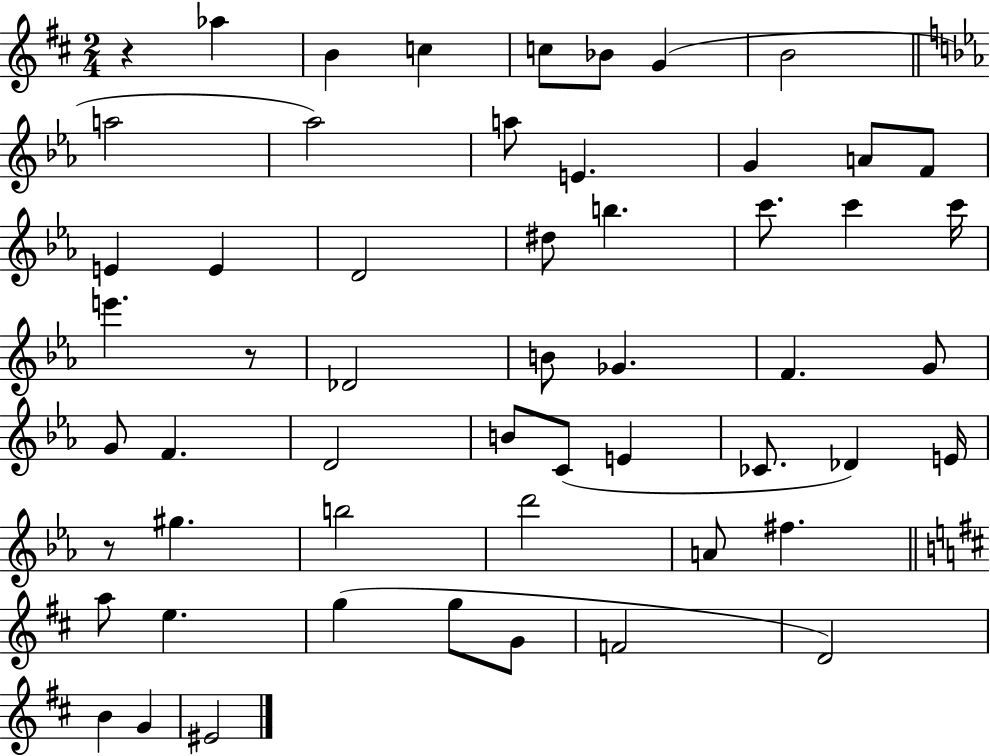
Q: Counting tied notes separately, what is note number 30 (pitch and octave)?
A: F4